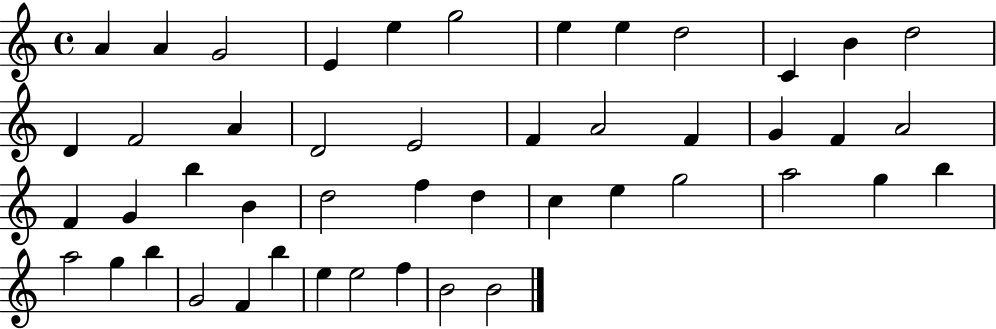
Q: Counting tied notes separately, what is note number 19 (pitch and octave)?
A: A4